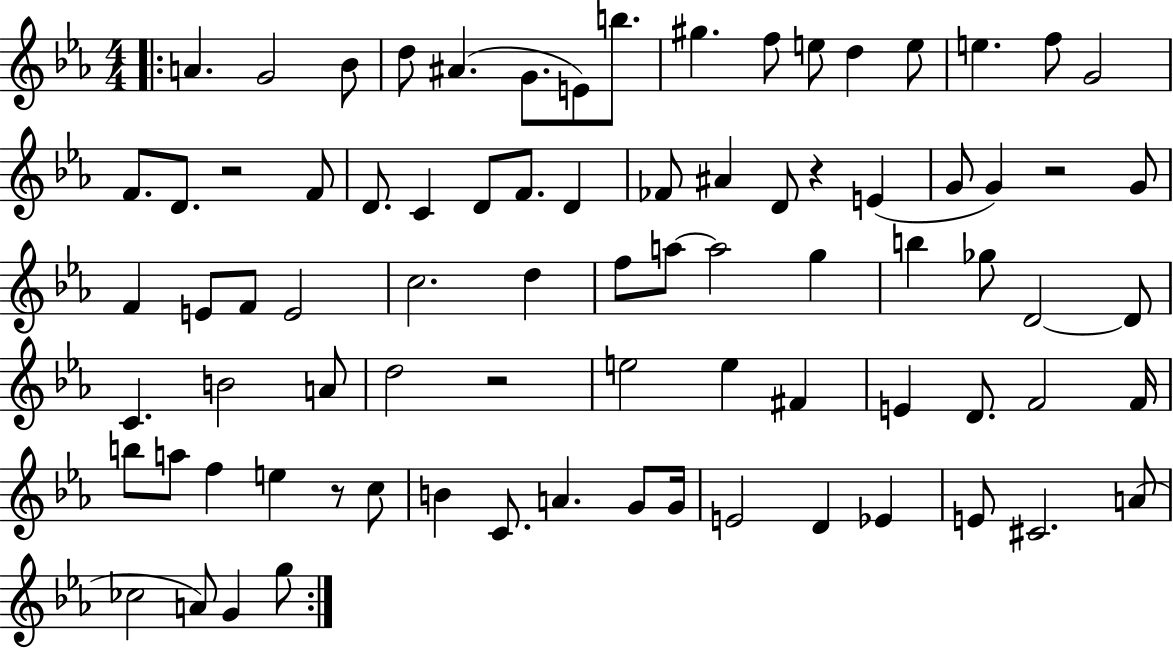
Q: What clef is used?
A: treble